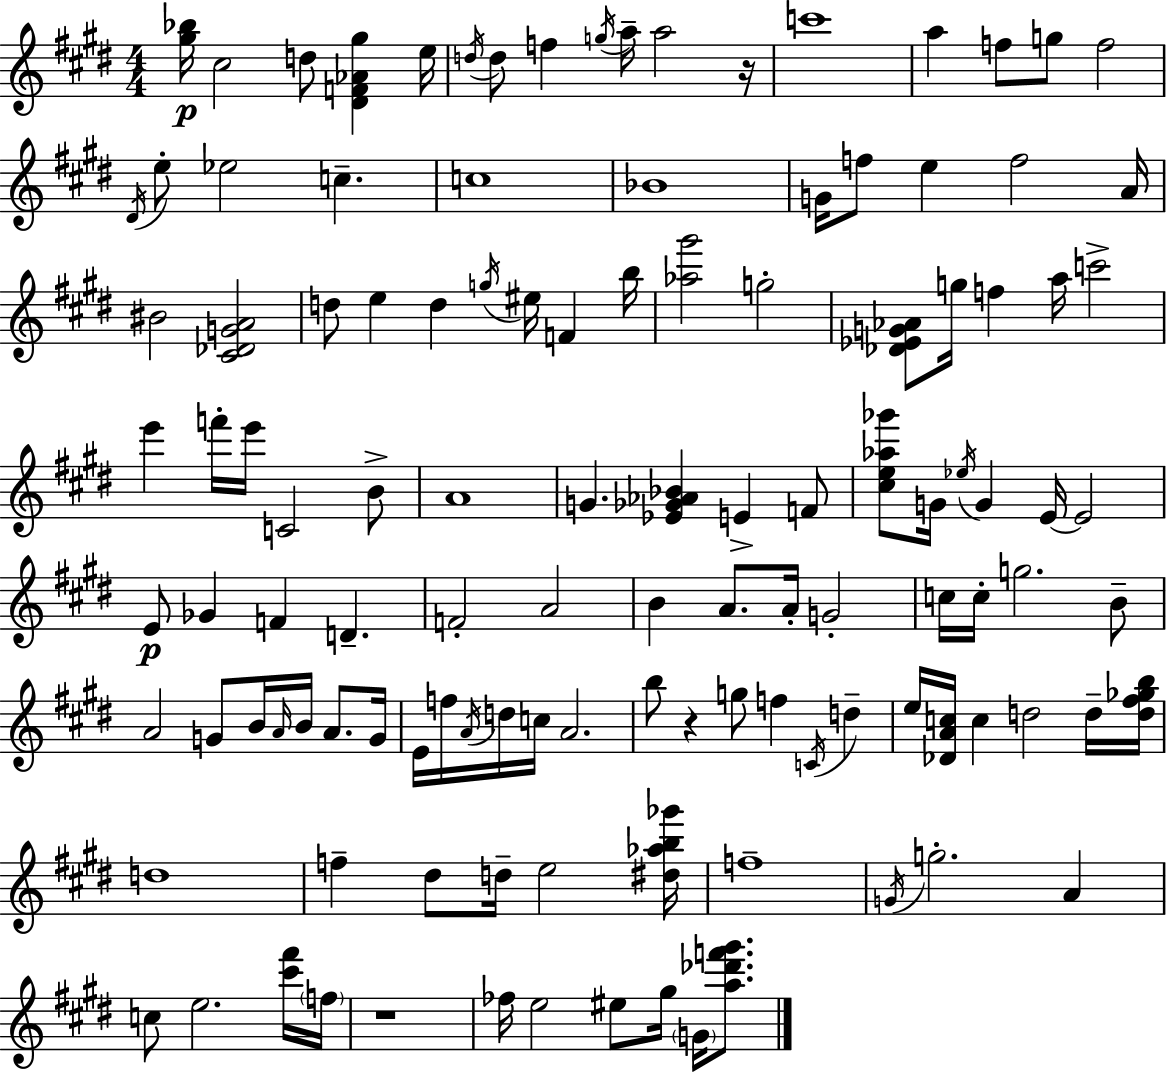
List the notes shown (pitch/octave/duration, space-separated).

[G#5,Bb5]/s C#5/h D5/e [D#4,F4,Ab4,G#5]/q E5/s {D5/s} D5/e F5/q {G5/s} A5/s A5/h R/s C6/w A5/q F5/e G5/e F5/h {D#4/s} E5/e Eb5/h C5/q. C5/w Bb4/w G4/s F5/e E5/q F5/h A4/s B#4/h [C#4,Db4,G4,A4]/h D5/e E5/q D5/q {G5/s} E#5/s F4/q B5/s [Ab5,G#6]/h G5/h [Db4,Eb4,G4,Ab4]/e G5/s F5/q A5/s C6/h E6/q F6/s E6/s C4/h B4/e A4/w G4/q. [Eb4,Gb4,Ab4,Bb4]/q E4/q F4/e [C#5,E5,Ab5,Gb6]/e G4/s {Eb5/s} G4/q E4/s E4/h E4/e Gb4/q F4/q D4/q. F4/h A4/h B4/q A4/e. A4/s G4/h C5/s C5/s G5/h. B4/e A4/h G4/e B4/s {A4/s} B4/s A4/e. G4/s E4/s F5/s {A4/s} D5/s C5/s A4/h. B5/e R/q G5/e F5/q {C4/s} D5/q E5/s [Db4,A4,C5]/s C5/q D5/h D5/s [D5,F#5,Gb5,B5]/s D5/w F5/q D#5/e D5/s E5/h [D#5,Ab5,B5,Gb6]/s F5/w {G4/s} G5/h. A4/q C5/e E5/h. [C#6,F#6]/s F5/s R/w Fb5/s E5/h E#5/e G#5/s G4/s [A5,Db6,F6,G#6]/e.